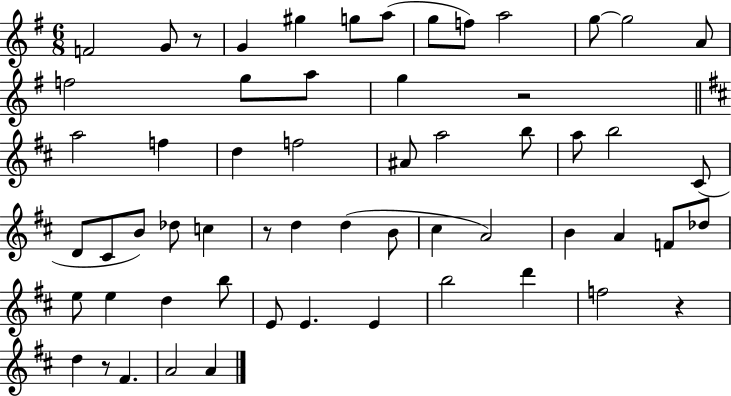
F4/h G4/e R/e G4/q G#5/q G5/e A5/e G5/e F5/e A5/h G5/e G5/h A4/e F5/h G5/e A5/e G5/q R/h A5/h F5/q D5/q F5/h A#4/e A5/h B5/e A5/e B5/h C#4/e D4/e C#4/e B4/e Db5/e C5/q R/e D5/q D5/q B4/e C#5/q A4/h B4/q A4/q F4/e Db5/e E5/e E5/q D5/q B5/e E4/e E4/q. E4/q B5/h D6/q F5/h R/q D5/q R/e F#4/q. A4/h A4/q